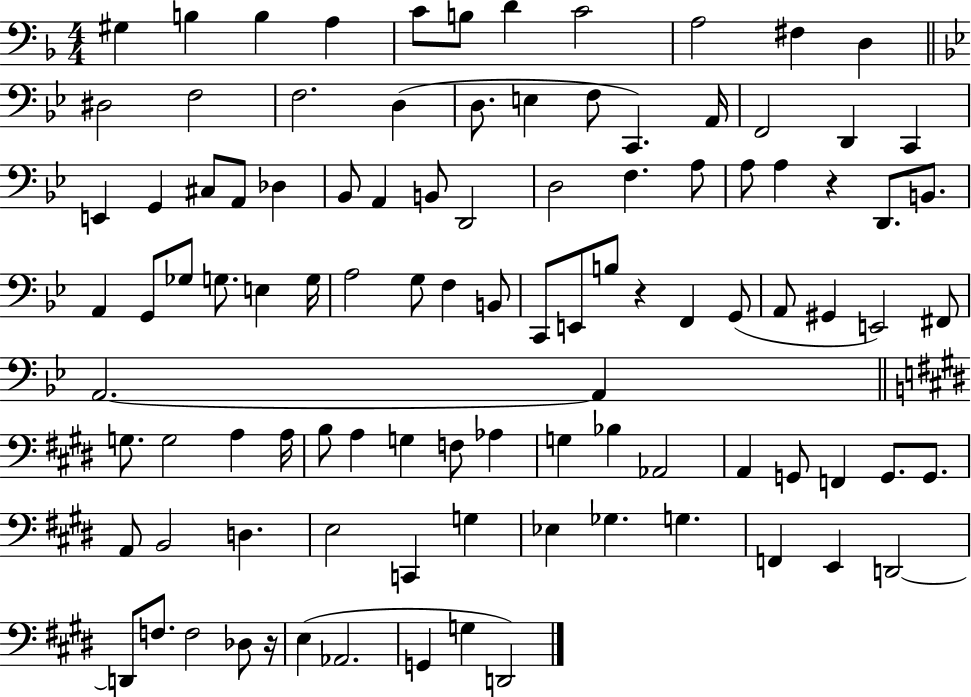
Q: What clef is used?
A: bass